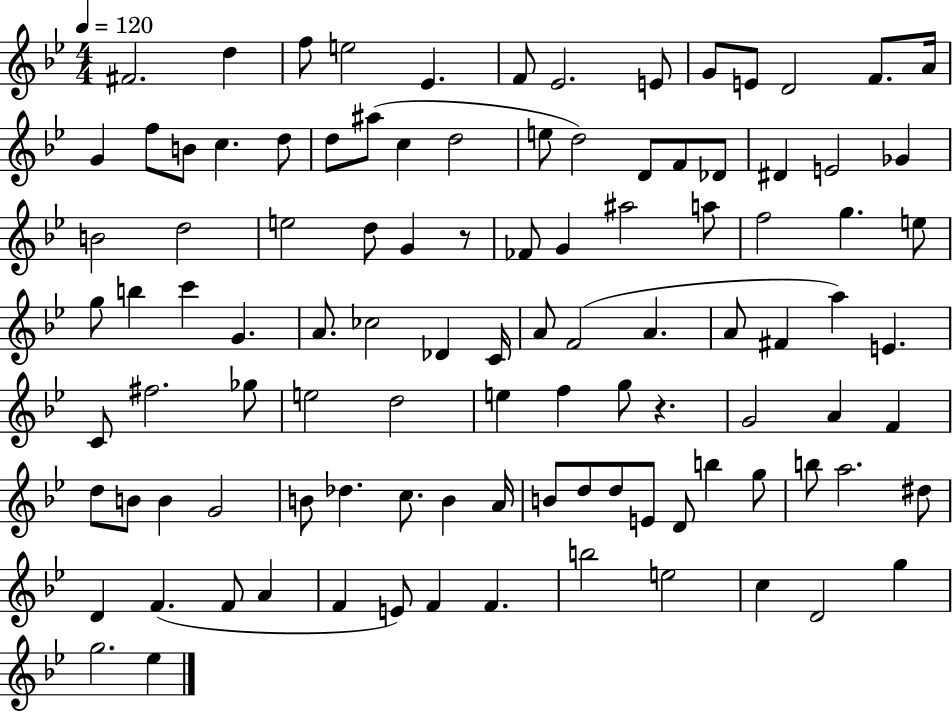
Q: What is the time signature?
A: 4/4